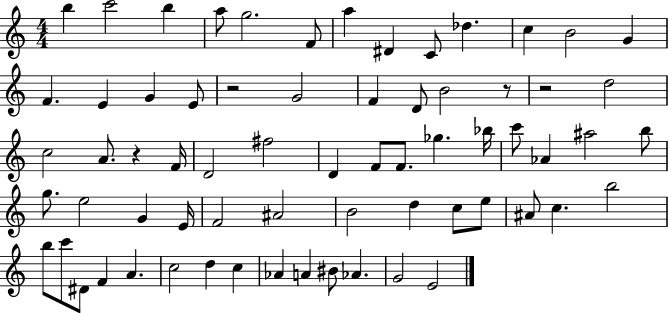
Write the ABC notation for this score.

X:1
T:
M:4/4
L:1/8
K:C
b2 c'4 b2 | a g6 F | a2 ^D2 C _d3 | c2 B4 G2 |
F3 E2 G2 E | z4 G4 | F2 D B4 z | z4 d4 |
c4 A3/2 z2 F/2 | D4 ^f4 | D2 F F3/2 _g3 _b/2 | c' _A2 ^a4 b |
g3/2 e4 G2 E/2 | F4 ^A4 | B4 d2 c e | ^A c3 b4 |
b c' ^D F2 A3 | c4 d2 c2 | _A2 =A2 ^B _A3 | G4 E4 |]